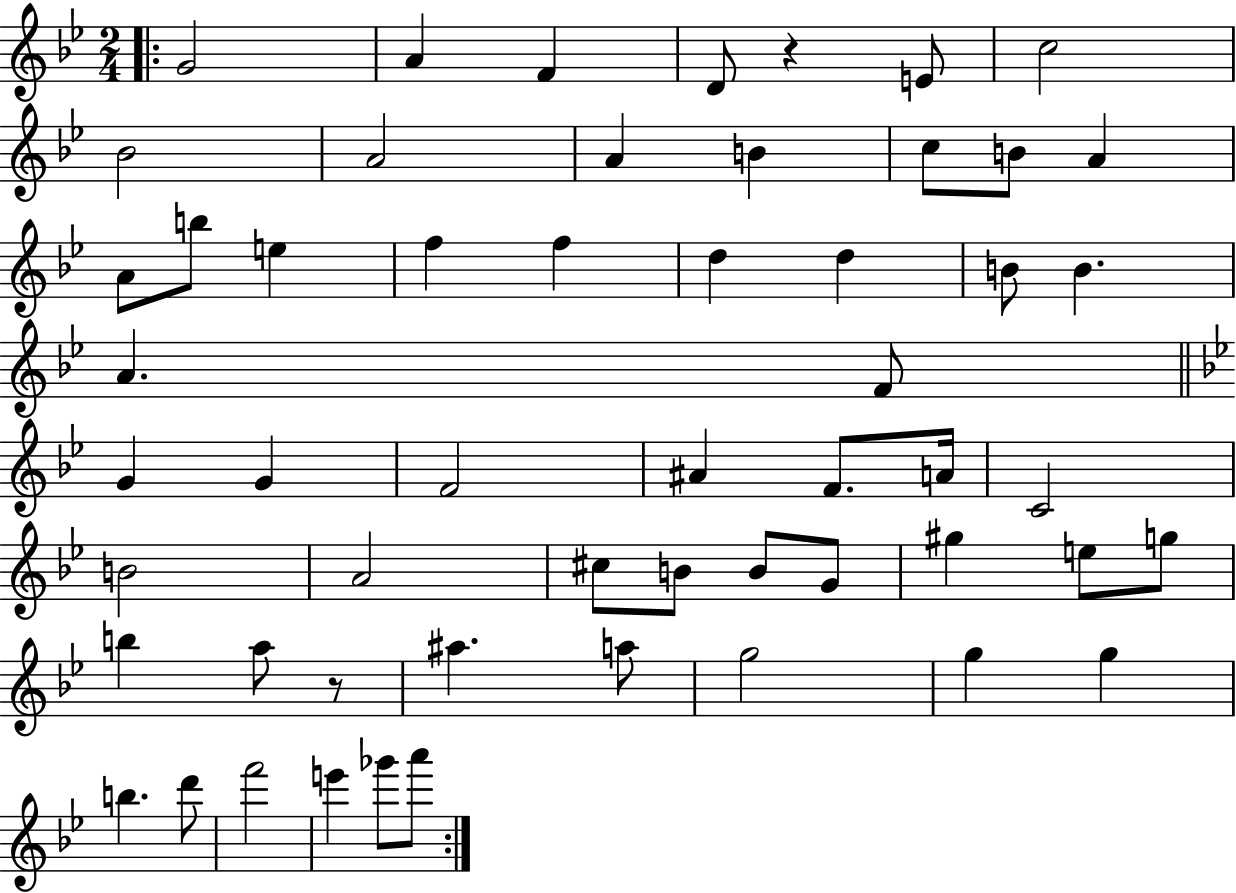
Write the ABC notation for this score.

X:1
T:
M:2/4
L:1/8
K:Bb
|: G4 | A2 F2 | D z2 =E | c4 |
B4 | A4 | A2 =B2 | c =B A2 |
A =b =e2 | f2 f2 | d2 d2 | =B =B3 |
A3 F ||
K:Gm
G2 G2 | F4 | ^A2 F3/2 =A/2 | C4 |
=B4 | A4 | ^c =B =B G | ^g2 =e =g |
=b2 a z | ^a3 =a | g4 | g2 g2 |
=b3 d' | f'4 | =e'2 _g' a' :|